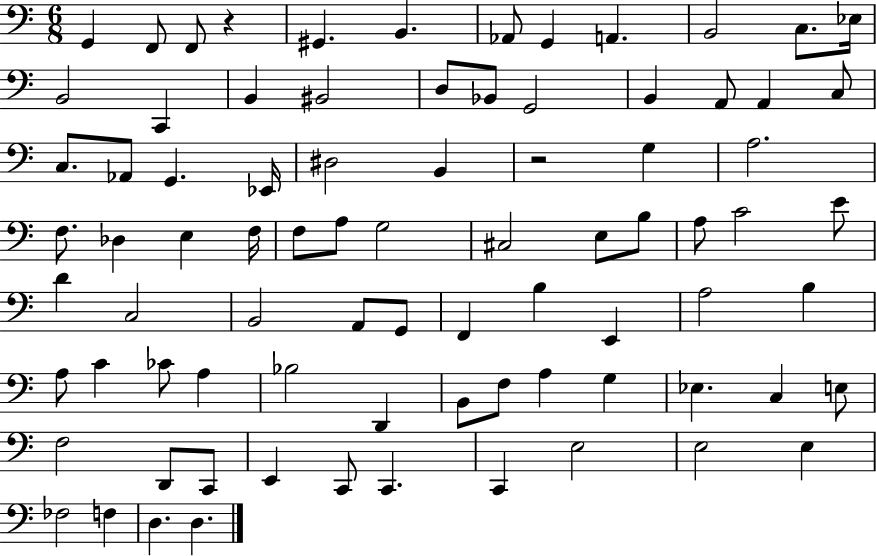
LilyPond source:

{
  \clef bass
  \numericTimeSignature
  \time 6/8
  \key c \major
  g,4 f,8 f,8 r4 | gis,4. b,4. | aes,8 g,4 a,4. | b,2 c8. ees16 | \break b,2 c,4 | b,4 bis,2 | d8 bes,8 g,2 | b,4 a,8 a,4 c8 | \break c8. aes,8 g,4. ees,16 | dis2 b,4 | r2 g4 | a2. | \break f8. des4 e4 f16 | f8 a8 g2 | cis2 e8 b8 | a8 c'2 e'8 | \break d'4 c2 | b,2 a,8 g,8 | f,4 b4 e,4 | a2 b4 | \break a8 c'4 ces'8 a4 | bes2 d,4 | b,8 f8 a4 g4 | ees4. c4 e8 | \break f2 d,8 c,8 | e,4 c,8 c,4. | c,4 e2 | e2 e4 | \break fes2 f4 | d4. d4. | \bar "|."
}